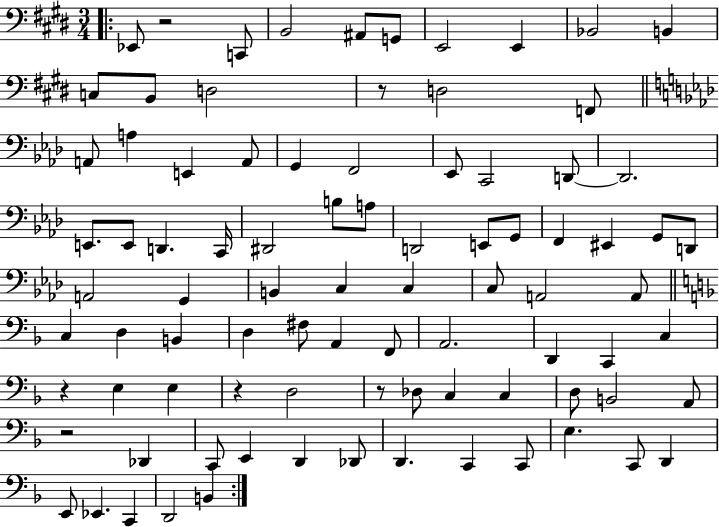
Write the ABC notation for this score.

X:1
T:
M:3/4
L:1/8
K:E clef=bass
|: _E,, z4 =C,, | B,,4 ^A,, =G,, | E,,4 E,,2 | _B,,4 =B,,2 |
=C, B,, =D,4 | z =D,4 =F,, ||
K:Ab clef=bass
=A,, =A,2 =E,,2 =A,, | G,,2 F,,4 | E,, C,,4 =D,,- | =D,,6 |
=E,,3/2 =E,, =D,,3 C,,/2 | ^D,,4 =B, =A, | =D,,4 =E,, G,, | F,,2 ^E,,2 G,, =D,, |
=A,,4 G,,2 | =B,,2 C,2 C,2 | C, =A,,4 =A,, ||
K:F clef=bass
C,2 D,2 =B,,2 | D,2 ^F, A,,2 =F,, | A,,6 | D,,2 C,,2 C,2 |
z2 E,2 E,2 | z2 D,4 | z _D, C,2 C,2 | D, =B,,4 A,, |
z4 _D,,2 | C,, E,,2 D,,2 _D,, | D,,3 C,,2 C,, | E,3 C,, D,,2 |
E,, _E,,3 C,,2 | D,,4 =B,,2 :|